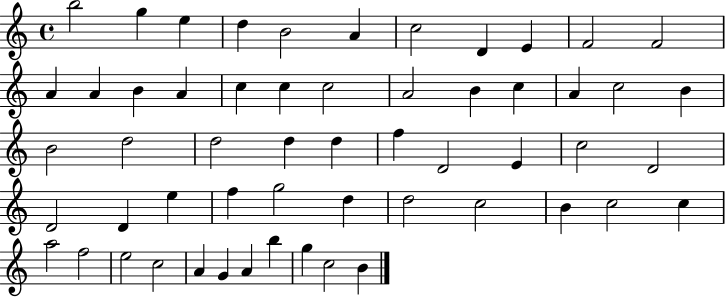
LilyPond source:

{
  \clef treble
  \time 4/4
  \defaultTimeSignature
  \key c \major
  b''2 g''4 e''4 | d''4 b'2 a'4 | c''2 d'4 e'4 | f'2 f'2 | \break a'4 a'4 b'4 a'4 | c''4 c''4 c''2 | a'2 b'4 c''4 | a'4 c''2 b'4 | \break b'2 d''2 | d''2 d''4 d''4 | f''4 d'2 e'4 | c''2 d'2 | \break d'2 d'4 e''4 | f''4 g''2 d''4 | d''2 c''2 | b'4 c''2 c''4 | \break a''2 f''2 | e''2 c''2 | a'4 g'4 a'4 b''4 | g''4 c''2 b'4 | \break \bar "|."
}